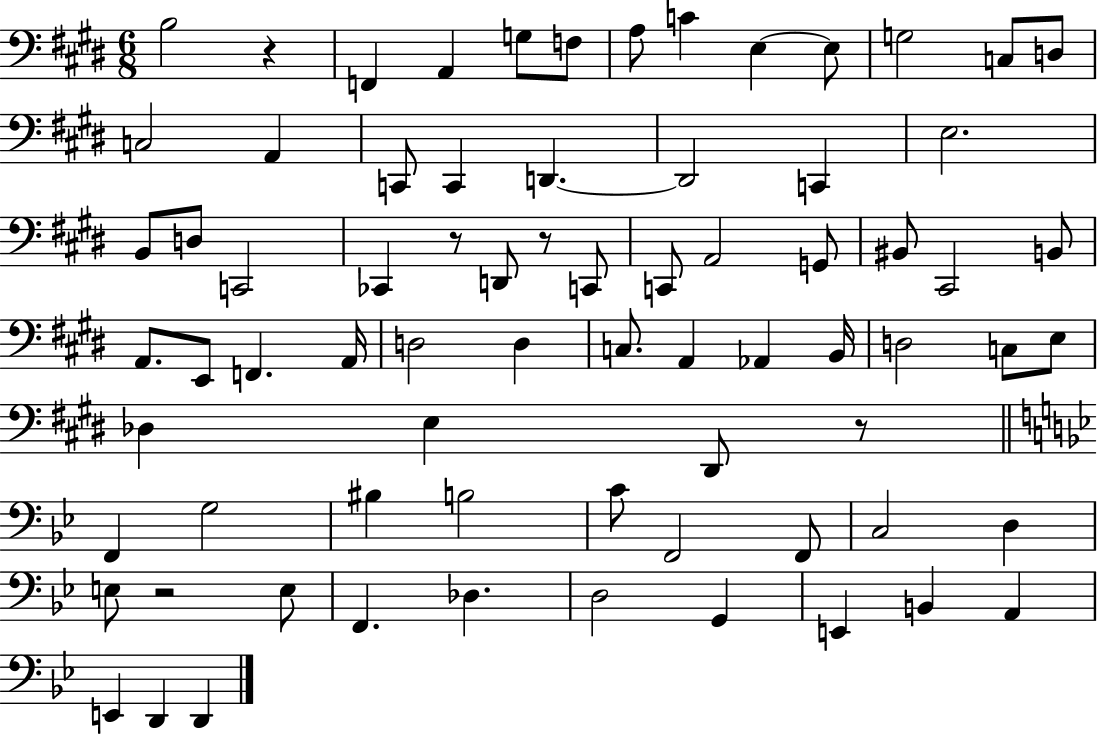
B3/h R/q F2/q A2/q G3/e F3/e A3/e C4/q E3/q E3/e G3/h C3/e D3/e C3/h A2/q C2/e C2/q D2/q. D2/h C2/q E3/h. B2/e D3/e C2/h Cb2/q R/e D2/e R/e C2/e C2/e A2/h G2/e B#2/e C#2/h B2/e A2/e. E2/e F2/q. A2/s D3/h D3/q C3/e. A2/q Ab2/q B2/s D3/h C3/e E3/e Db3/q E3/q D#2/e R/e F2/q G3/h B#3/q B3/h C4/e F2/h F2/e C3/h D3/q E3/e R/h E3/e F2/q. Db3/q. D3/h G2/q E2/q B2/q A2/q E2/q D2/q D2/q